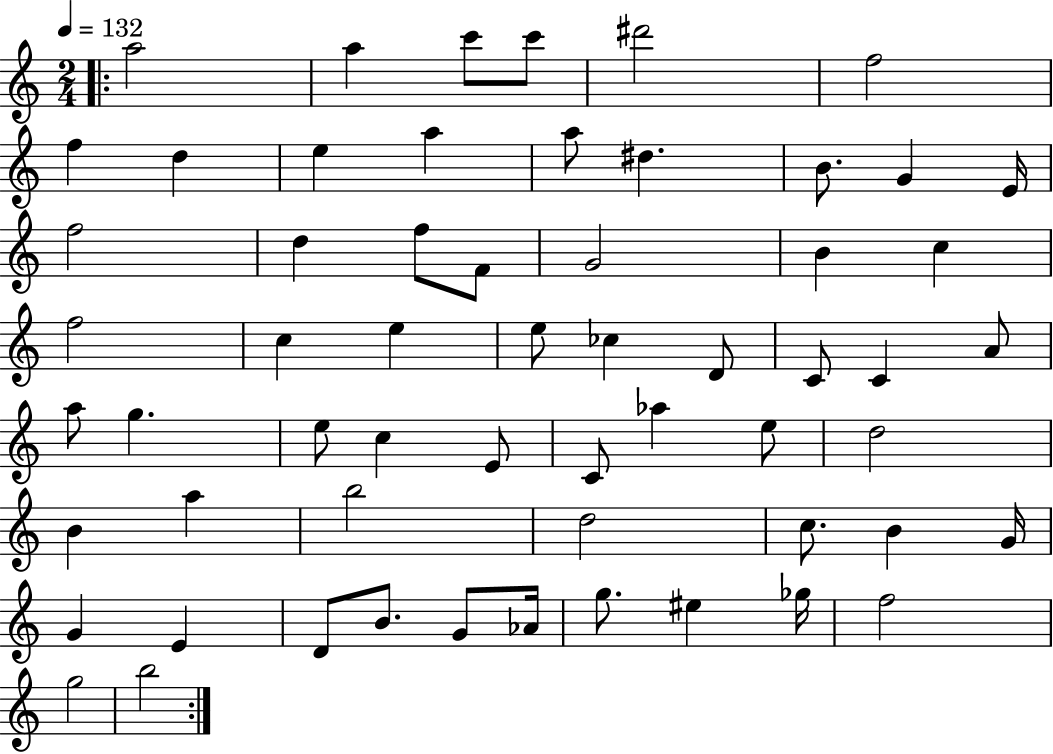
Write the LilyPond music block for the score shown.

{
  \clef treble
  \numericTimeSignature
  \time 2/4
  \key c \major
  \tempo 4 = 132
  \repeat volta 2 { \bar ".|:" a''2 | a''4 c'''8 c'''8 | dis'''2 | f''2 | \break f''4 d''4 | e''4 a''4 | a''8 dis''4. | b'8. g'4 e'16 | \break f''2 | d''4 f''8 f'8 | g'2 | b'4 c''4 | \break f''2 | c''4 e''4 | e''8 ces''4 d'8 | c'8 c'4 a'8 | \break a''8 g''4. | e''8 c''4 e'8 | c'8 aes''4 e''8 | d''2 | \break b'4 a''4 | b''2 | d''2 | c''8. b'4 g'16 | \break g'4 e'4 | d'8 b'8. g'8 aes'16 | g''8. eis''4 ges''16 | f''2 | \break g''2 | b''2 | }
}